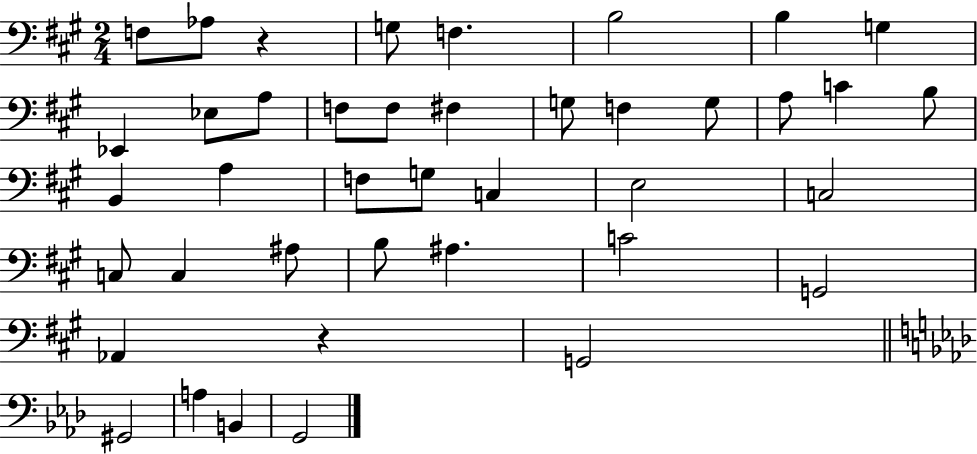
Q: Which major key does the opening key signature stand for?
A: A major